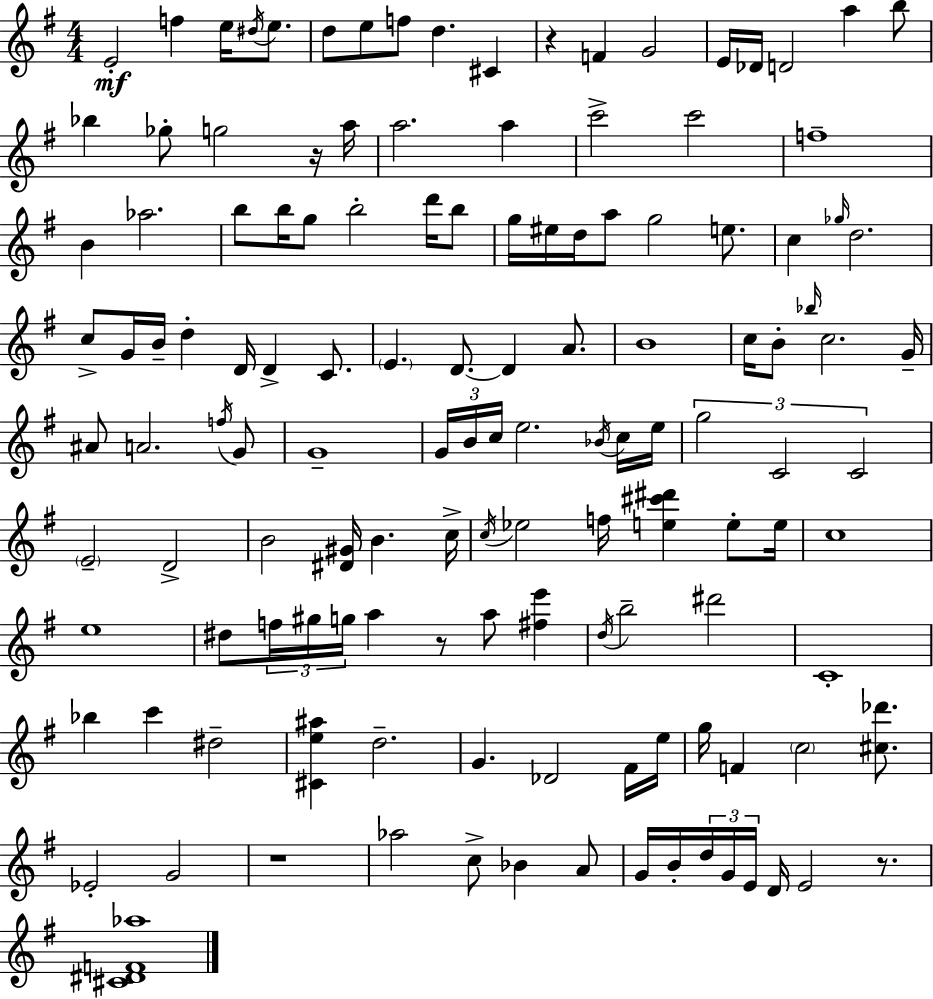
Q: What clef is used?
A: treble